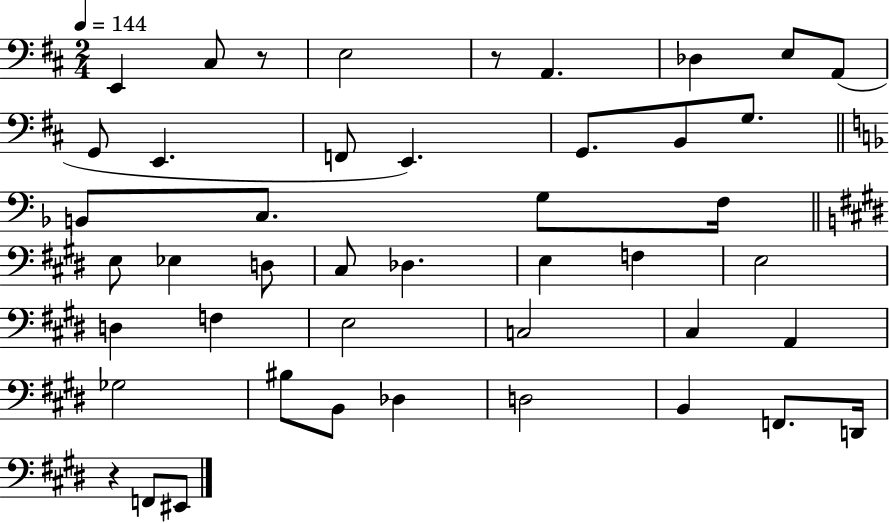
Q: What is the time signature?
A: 2/4